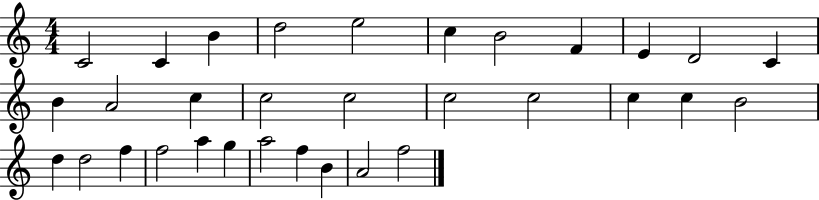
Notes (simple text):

C4/h C4/q B4/q D5/h E5/h C5/q B4/h F4/q E4/q D4/h C4/q B4/q A4/h C5/q C5/h C5/h C5/h C5/h C5/q C5/q B4/h D5/q D5/h F5/q F5/h A5/q G5/q A5/h F5/q B4/q A4/h F5/h